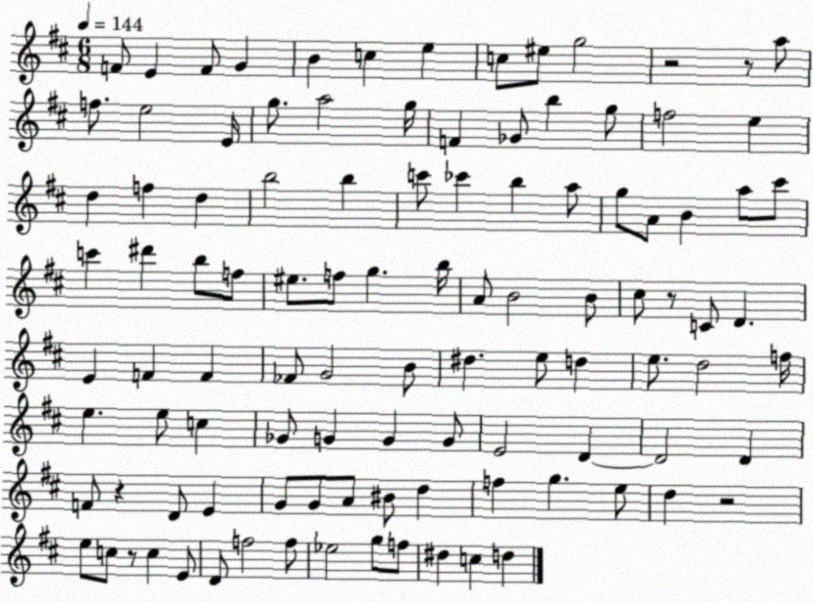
X:1
T:
M:6/8
L:1/8
Q:1/4=144
K:D
=F E2 =F G2 | B2 =c2 e2 | =c ^e g4 | z4 z a |
=f3/2 e4 E/2 | g3/2 a4 g/2 | =F2 _G b2 =g | =f4 e2 |
d2 =f2 d2 | b4 b2 | =c' _c'2 b2 a | g A B2 a c' |
=c'2 ^d'2 b =f | ^e3/2 =f g3 b/2 | A B4 B | c z =C D3 |
E2 =F2 =F2 | _F G4 B | ^d3 e =d2 | e3/2 d4 =f/2 |
e3 e =c2 | _G =G2 =G2 =G | E4 D2- | D4 D2 |
=F z2 D E2 | G G A ^B d2 | =f2 g3 e | d2 z4 |
e =c z =c2 E | D =f4 =f | _e4 g =f | ^d2 =c2 =d2 |]